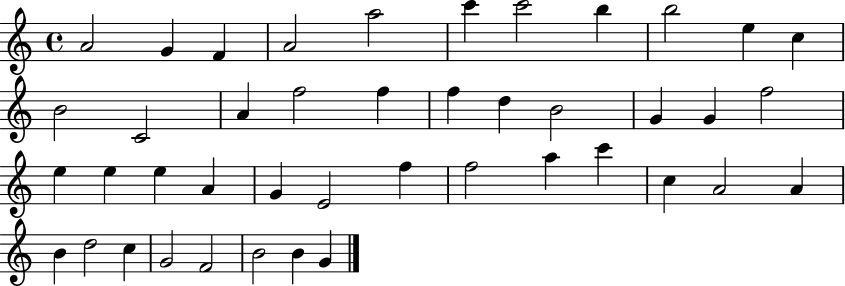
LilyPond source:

{
  \clef treble
  \time 4/4
  \defaultTimeSignature
  \key c \major
  a'2 g'4 f'4 | a'2 a''2 | c'''4 c'''2 b''4 | b''2 e''4 c''4 | \break b'2 c'2 | a'4 f''2 f''4 | f''4 d''4 b'2 | g'4 g'4 f''2 | \break e''4 e''4 e''4 a'4 | g'4 e'2 f''4 | f''2 a''4 c'''4 | c''4 a'2 a'4 | \break b'4 d''2 c''4 | g'2 f'2 | b'2 b'4 g'4 | \bar "|."
}